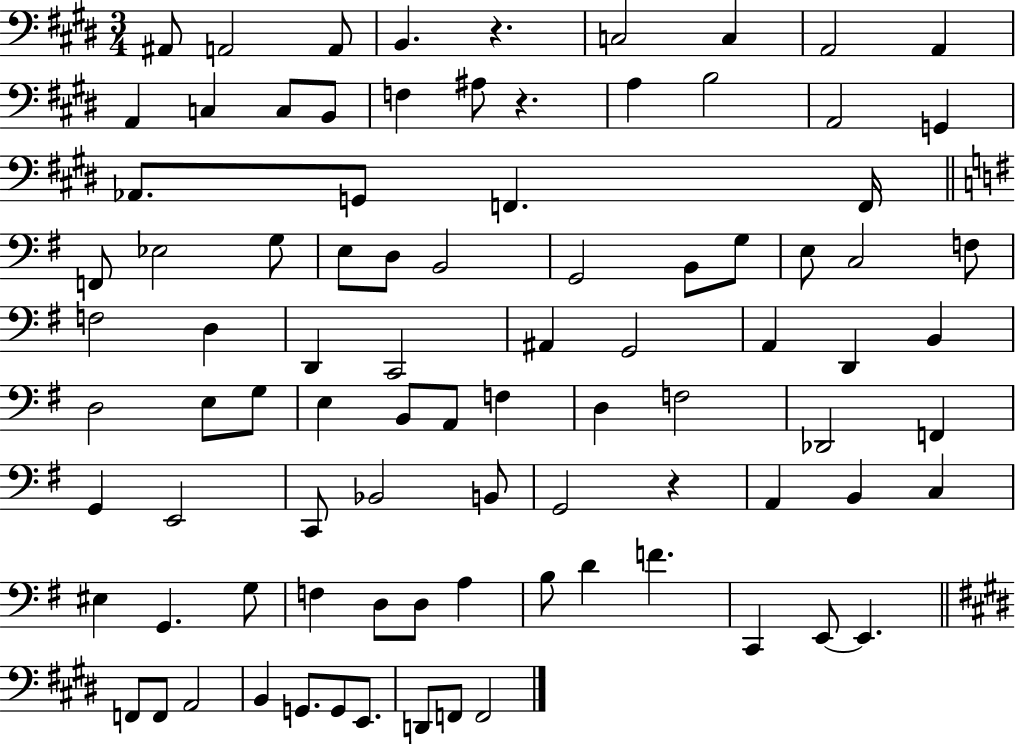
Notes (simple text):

A#2/e A2/h A2/e B2/q. R/q. C3/h C3/q A2/h A2/q A2/q C3/q C3/e B2/e F3/q A#3/e R/q. A3/q B3/h A2/h G2/q Ab2/e. G2/e F2/q. F2/s F2/e Eb3/h G3/e E3/e D3/e B2/h G2/h B2/e G3/e E3/e C3/h F3/e F3/h D3/q D2/q C2/h A#2/q G2/h A2/q D2/q B2/q D3/h E3/e G3/e E3/q B2/e A2/e F3/q D3/q F3/h Db2/h F2/q G2/q E2/h C2/e Bb2/h B2/e G2/h R/q A2/q B2/q C3/q E#3/q G2/q. G3/e F3/q D3/e D3/e A3/q B3/e D4/q F4/q. C2/q E2/e E2/q. F2/e F2/e A2/h B2/q G2/e. G2/e E2/e. D2/e F2/e F2/h